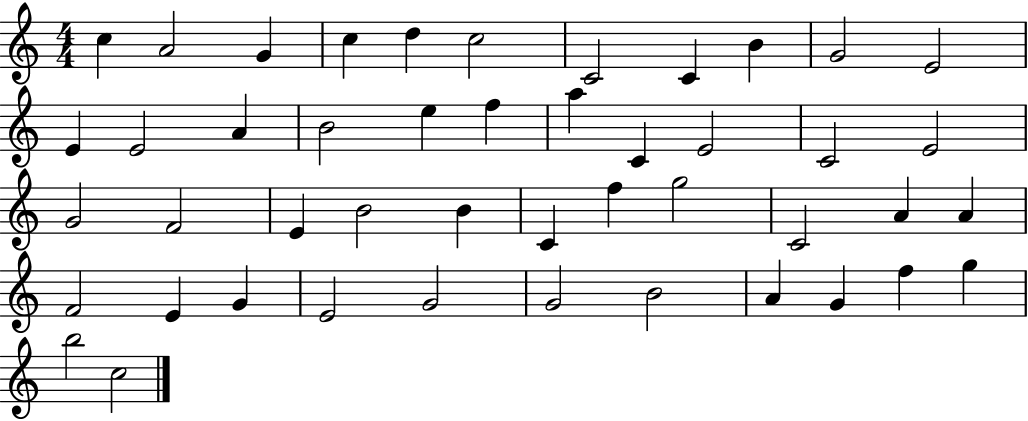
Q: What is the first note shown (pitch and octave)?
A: C5